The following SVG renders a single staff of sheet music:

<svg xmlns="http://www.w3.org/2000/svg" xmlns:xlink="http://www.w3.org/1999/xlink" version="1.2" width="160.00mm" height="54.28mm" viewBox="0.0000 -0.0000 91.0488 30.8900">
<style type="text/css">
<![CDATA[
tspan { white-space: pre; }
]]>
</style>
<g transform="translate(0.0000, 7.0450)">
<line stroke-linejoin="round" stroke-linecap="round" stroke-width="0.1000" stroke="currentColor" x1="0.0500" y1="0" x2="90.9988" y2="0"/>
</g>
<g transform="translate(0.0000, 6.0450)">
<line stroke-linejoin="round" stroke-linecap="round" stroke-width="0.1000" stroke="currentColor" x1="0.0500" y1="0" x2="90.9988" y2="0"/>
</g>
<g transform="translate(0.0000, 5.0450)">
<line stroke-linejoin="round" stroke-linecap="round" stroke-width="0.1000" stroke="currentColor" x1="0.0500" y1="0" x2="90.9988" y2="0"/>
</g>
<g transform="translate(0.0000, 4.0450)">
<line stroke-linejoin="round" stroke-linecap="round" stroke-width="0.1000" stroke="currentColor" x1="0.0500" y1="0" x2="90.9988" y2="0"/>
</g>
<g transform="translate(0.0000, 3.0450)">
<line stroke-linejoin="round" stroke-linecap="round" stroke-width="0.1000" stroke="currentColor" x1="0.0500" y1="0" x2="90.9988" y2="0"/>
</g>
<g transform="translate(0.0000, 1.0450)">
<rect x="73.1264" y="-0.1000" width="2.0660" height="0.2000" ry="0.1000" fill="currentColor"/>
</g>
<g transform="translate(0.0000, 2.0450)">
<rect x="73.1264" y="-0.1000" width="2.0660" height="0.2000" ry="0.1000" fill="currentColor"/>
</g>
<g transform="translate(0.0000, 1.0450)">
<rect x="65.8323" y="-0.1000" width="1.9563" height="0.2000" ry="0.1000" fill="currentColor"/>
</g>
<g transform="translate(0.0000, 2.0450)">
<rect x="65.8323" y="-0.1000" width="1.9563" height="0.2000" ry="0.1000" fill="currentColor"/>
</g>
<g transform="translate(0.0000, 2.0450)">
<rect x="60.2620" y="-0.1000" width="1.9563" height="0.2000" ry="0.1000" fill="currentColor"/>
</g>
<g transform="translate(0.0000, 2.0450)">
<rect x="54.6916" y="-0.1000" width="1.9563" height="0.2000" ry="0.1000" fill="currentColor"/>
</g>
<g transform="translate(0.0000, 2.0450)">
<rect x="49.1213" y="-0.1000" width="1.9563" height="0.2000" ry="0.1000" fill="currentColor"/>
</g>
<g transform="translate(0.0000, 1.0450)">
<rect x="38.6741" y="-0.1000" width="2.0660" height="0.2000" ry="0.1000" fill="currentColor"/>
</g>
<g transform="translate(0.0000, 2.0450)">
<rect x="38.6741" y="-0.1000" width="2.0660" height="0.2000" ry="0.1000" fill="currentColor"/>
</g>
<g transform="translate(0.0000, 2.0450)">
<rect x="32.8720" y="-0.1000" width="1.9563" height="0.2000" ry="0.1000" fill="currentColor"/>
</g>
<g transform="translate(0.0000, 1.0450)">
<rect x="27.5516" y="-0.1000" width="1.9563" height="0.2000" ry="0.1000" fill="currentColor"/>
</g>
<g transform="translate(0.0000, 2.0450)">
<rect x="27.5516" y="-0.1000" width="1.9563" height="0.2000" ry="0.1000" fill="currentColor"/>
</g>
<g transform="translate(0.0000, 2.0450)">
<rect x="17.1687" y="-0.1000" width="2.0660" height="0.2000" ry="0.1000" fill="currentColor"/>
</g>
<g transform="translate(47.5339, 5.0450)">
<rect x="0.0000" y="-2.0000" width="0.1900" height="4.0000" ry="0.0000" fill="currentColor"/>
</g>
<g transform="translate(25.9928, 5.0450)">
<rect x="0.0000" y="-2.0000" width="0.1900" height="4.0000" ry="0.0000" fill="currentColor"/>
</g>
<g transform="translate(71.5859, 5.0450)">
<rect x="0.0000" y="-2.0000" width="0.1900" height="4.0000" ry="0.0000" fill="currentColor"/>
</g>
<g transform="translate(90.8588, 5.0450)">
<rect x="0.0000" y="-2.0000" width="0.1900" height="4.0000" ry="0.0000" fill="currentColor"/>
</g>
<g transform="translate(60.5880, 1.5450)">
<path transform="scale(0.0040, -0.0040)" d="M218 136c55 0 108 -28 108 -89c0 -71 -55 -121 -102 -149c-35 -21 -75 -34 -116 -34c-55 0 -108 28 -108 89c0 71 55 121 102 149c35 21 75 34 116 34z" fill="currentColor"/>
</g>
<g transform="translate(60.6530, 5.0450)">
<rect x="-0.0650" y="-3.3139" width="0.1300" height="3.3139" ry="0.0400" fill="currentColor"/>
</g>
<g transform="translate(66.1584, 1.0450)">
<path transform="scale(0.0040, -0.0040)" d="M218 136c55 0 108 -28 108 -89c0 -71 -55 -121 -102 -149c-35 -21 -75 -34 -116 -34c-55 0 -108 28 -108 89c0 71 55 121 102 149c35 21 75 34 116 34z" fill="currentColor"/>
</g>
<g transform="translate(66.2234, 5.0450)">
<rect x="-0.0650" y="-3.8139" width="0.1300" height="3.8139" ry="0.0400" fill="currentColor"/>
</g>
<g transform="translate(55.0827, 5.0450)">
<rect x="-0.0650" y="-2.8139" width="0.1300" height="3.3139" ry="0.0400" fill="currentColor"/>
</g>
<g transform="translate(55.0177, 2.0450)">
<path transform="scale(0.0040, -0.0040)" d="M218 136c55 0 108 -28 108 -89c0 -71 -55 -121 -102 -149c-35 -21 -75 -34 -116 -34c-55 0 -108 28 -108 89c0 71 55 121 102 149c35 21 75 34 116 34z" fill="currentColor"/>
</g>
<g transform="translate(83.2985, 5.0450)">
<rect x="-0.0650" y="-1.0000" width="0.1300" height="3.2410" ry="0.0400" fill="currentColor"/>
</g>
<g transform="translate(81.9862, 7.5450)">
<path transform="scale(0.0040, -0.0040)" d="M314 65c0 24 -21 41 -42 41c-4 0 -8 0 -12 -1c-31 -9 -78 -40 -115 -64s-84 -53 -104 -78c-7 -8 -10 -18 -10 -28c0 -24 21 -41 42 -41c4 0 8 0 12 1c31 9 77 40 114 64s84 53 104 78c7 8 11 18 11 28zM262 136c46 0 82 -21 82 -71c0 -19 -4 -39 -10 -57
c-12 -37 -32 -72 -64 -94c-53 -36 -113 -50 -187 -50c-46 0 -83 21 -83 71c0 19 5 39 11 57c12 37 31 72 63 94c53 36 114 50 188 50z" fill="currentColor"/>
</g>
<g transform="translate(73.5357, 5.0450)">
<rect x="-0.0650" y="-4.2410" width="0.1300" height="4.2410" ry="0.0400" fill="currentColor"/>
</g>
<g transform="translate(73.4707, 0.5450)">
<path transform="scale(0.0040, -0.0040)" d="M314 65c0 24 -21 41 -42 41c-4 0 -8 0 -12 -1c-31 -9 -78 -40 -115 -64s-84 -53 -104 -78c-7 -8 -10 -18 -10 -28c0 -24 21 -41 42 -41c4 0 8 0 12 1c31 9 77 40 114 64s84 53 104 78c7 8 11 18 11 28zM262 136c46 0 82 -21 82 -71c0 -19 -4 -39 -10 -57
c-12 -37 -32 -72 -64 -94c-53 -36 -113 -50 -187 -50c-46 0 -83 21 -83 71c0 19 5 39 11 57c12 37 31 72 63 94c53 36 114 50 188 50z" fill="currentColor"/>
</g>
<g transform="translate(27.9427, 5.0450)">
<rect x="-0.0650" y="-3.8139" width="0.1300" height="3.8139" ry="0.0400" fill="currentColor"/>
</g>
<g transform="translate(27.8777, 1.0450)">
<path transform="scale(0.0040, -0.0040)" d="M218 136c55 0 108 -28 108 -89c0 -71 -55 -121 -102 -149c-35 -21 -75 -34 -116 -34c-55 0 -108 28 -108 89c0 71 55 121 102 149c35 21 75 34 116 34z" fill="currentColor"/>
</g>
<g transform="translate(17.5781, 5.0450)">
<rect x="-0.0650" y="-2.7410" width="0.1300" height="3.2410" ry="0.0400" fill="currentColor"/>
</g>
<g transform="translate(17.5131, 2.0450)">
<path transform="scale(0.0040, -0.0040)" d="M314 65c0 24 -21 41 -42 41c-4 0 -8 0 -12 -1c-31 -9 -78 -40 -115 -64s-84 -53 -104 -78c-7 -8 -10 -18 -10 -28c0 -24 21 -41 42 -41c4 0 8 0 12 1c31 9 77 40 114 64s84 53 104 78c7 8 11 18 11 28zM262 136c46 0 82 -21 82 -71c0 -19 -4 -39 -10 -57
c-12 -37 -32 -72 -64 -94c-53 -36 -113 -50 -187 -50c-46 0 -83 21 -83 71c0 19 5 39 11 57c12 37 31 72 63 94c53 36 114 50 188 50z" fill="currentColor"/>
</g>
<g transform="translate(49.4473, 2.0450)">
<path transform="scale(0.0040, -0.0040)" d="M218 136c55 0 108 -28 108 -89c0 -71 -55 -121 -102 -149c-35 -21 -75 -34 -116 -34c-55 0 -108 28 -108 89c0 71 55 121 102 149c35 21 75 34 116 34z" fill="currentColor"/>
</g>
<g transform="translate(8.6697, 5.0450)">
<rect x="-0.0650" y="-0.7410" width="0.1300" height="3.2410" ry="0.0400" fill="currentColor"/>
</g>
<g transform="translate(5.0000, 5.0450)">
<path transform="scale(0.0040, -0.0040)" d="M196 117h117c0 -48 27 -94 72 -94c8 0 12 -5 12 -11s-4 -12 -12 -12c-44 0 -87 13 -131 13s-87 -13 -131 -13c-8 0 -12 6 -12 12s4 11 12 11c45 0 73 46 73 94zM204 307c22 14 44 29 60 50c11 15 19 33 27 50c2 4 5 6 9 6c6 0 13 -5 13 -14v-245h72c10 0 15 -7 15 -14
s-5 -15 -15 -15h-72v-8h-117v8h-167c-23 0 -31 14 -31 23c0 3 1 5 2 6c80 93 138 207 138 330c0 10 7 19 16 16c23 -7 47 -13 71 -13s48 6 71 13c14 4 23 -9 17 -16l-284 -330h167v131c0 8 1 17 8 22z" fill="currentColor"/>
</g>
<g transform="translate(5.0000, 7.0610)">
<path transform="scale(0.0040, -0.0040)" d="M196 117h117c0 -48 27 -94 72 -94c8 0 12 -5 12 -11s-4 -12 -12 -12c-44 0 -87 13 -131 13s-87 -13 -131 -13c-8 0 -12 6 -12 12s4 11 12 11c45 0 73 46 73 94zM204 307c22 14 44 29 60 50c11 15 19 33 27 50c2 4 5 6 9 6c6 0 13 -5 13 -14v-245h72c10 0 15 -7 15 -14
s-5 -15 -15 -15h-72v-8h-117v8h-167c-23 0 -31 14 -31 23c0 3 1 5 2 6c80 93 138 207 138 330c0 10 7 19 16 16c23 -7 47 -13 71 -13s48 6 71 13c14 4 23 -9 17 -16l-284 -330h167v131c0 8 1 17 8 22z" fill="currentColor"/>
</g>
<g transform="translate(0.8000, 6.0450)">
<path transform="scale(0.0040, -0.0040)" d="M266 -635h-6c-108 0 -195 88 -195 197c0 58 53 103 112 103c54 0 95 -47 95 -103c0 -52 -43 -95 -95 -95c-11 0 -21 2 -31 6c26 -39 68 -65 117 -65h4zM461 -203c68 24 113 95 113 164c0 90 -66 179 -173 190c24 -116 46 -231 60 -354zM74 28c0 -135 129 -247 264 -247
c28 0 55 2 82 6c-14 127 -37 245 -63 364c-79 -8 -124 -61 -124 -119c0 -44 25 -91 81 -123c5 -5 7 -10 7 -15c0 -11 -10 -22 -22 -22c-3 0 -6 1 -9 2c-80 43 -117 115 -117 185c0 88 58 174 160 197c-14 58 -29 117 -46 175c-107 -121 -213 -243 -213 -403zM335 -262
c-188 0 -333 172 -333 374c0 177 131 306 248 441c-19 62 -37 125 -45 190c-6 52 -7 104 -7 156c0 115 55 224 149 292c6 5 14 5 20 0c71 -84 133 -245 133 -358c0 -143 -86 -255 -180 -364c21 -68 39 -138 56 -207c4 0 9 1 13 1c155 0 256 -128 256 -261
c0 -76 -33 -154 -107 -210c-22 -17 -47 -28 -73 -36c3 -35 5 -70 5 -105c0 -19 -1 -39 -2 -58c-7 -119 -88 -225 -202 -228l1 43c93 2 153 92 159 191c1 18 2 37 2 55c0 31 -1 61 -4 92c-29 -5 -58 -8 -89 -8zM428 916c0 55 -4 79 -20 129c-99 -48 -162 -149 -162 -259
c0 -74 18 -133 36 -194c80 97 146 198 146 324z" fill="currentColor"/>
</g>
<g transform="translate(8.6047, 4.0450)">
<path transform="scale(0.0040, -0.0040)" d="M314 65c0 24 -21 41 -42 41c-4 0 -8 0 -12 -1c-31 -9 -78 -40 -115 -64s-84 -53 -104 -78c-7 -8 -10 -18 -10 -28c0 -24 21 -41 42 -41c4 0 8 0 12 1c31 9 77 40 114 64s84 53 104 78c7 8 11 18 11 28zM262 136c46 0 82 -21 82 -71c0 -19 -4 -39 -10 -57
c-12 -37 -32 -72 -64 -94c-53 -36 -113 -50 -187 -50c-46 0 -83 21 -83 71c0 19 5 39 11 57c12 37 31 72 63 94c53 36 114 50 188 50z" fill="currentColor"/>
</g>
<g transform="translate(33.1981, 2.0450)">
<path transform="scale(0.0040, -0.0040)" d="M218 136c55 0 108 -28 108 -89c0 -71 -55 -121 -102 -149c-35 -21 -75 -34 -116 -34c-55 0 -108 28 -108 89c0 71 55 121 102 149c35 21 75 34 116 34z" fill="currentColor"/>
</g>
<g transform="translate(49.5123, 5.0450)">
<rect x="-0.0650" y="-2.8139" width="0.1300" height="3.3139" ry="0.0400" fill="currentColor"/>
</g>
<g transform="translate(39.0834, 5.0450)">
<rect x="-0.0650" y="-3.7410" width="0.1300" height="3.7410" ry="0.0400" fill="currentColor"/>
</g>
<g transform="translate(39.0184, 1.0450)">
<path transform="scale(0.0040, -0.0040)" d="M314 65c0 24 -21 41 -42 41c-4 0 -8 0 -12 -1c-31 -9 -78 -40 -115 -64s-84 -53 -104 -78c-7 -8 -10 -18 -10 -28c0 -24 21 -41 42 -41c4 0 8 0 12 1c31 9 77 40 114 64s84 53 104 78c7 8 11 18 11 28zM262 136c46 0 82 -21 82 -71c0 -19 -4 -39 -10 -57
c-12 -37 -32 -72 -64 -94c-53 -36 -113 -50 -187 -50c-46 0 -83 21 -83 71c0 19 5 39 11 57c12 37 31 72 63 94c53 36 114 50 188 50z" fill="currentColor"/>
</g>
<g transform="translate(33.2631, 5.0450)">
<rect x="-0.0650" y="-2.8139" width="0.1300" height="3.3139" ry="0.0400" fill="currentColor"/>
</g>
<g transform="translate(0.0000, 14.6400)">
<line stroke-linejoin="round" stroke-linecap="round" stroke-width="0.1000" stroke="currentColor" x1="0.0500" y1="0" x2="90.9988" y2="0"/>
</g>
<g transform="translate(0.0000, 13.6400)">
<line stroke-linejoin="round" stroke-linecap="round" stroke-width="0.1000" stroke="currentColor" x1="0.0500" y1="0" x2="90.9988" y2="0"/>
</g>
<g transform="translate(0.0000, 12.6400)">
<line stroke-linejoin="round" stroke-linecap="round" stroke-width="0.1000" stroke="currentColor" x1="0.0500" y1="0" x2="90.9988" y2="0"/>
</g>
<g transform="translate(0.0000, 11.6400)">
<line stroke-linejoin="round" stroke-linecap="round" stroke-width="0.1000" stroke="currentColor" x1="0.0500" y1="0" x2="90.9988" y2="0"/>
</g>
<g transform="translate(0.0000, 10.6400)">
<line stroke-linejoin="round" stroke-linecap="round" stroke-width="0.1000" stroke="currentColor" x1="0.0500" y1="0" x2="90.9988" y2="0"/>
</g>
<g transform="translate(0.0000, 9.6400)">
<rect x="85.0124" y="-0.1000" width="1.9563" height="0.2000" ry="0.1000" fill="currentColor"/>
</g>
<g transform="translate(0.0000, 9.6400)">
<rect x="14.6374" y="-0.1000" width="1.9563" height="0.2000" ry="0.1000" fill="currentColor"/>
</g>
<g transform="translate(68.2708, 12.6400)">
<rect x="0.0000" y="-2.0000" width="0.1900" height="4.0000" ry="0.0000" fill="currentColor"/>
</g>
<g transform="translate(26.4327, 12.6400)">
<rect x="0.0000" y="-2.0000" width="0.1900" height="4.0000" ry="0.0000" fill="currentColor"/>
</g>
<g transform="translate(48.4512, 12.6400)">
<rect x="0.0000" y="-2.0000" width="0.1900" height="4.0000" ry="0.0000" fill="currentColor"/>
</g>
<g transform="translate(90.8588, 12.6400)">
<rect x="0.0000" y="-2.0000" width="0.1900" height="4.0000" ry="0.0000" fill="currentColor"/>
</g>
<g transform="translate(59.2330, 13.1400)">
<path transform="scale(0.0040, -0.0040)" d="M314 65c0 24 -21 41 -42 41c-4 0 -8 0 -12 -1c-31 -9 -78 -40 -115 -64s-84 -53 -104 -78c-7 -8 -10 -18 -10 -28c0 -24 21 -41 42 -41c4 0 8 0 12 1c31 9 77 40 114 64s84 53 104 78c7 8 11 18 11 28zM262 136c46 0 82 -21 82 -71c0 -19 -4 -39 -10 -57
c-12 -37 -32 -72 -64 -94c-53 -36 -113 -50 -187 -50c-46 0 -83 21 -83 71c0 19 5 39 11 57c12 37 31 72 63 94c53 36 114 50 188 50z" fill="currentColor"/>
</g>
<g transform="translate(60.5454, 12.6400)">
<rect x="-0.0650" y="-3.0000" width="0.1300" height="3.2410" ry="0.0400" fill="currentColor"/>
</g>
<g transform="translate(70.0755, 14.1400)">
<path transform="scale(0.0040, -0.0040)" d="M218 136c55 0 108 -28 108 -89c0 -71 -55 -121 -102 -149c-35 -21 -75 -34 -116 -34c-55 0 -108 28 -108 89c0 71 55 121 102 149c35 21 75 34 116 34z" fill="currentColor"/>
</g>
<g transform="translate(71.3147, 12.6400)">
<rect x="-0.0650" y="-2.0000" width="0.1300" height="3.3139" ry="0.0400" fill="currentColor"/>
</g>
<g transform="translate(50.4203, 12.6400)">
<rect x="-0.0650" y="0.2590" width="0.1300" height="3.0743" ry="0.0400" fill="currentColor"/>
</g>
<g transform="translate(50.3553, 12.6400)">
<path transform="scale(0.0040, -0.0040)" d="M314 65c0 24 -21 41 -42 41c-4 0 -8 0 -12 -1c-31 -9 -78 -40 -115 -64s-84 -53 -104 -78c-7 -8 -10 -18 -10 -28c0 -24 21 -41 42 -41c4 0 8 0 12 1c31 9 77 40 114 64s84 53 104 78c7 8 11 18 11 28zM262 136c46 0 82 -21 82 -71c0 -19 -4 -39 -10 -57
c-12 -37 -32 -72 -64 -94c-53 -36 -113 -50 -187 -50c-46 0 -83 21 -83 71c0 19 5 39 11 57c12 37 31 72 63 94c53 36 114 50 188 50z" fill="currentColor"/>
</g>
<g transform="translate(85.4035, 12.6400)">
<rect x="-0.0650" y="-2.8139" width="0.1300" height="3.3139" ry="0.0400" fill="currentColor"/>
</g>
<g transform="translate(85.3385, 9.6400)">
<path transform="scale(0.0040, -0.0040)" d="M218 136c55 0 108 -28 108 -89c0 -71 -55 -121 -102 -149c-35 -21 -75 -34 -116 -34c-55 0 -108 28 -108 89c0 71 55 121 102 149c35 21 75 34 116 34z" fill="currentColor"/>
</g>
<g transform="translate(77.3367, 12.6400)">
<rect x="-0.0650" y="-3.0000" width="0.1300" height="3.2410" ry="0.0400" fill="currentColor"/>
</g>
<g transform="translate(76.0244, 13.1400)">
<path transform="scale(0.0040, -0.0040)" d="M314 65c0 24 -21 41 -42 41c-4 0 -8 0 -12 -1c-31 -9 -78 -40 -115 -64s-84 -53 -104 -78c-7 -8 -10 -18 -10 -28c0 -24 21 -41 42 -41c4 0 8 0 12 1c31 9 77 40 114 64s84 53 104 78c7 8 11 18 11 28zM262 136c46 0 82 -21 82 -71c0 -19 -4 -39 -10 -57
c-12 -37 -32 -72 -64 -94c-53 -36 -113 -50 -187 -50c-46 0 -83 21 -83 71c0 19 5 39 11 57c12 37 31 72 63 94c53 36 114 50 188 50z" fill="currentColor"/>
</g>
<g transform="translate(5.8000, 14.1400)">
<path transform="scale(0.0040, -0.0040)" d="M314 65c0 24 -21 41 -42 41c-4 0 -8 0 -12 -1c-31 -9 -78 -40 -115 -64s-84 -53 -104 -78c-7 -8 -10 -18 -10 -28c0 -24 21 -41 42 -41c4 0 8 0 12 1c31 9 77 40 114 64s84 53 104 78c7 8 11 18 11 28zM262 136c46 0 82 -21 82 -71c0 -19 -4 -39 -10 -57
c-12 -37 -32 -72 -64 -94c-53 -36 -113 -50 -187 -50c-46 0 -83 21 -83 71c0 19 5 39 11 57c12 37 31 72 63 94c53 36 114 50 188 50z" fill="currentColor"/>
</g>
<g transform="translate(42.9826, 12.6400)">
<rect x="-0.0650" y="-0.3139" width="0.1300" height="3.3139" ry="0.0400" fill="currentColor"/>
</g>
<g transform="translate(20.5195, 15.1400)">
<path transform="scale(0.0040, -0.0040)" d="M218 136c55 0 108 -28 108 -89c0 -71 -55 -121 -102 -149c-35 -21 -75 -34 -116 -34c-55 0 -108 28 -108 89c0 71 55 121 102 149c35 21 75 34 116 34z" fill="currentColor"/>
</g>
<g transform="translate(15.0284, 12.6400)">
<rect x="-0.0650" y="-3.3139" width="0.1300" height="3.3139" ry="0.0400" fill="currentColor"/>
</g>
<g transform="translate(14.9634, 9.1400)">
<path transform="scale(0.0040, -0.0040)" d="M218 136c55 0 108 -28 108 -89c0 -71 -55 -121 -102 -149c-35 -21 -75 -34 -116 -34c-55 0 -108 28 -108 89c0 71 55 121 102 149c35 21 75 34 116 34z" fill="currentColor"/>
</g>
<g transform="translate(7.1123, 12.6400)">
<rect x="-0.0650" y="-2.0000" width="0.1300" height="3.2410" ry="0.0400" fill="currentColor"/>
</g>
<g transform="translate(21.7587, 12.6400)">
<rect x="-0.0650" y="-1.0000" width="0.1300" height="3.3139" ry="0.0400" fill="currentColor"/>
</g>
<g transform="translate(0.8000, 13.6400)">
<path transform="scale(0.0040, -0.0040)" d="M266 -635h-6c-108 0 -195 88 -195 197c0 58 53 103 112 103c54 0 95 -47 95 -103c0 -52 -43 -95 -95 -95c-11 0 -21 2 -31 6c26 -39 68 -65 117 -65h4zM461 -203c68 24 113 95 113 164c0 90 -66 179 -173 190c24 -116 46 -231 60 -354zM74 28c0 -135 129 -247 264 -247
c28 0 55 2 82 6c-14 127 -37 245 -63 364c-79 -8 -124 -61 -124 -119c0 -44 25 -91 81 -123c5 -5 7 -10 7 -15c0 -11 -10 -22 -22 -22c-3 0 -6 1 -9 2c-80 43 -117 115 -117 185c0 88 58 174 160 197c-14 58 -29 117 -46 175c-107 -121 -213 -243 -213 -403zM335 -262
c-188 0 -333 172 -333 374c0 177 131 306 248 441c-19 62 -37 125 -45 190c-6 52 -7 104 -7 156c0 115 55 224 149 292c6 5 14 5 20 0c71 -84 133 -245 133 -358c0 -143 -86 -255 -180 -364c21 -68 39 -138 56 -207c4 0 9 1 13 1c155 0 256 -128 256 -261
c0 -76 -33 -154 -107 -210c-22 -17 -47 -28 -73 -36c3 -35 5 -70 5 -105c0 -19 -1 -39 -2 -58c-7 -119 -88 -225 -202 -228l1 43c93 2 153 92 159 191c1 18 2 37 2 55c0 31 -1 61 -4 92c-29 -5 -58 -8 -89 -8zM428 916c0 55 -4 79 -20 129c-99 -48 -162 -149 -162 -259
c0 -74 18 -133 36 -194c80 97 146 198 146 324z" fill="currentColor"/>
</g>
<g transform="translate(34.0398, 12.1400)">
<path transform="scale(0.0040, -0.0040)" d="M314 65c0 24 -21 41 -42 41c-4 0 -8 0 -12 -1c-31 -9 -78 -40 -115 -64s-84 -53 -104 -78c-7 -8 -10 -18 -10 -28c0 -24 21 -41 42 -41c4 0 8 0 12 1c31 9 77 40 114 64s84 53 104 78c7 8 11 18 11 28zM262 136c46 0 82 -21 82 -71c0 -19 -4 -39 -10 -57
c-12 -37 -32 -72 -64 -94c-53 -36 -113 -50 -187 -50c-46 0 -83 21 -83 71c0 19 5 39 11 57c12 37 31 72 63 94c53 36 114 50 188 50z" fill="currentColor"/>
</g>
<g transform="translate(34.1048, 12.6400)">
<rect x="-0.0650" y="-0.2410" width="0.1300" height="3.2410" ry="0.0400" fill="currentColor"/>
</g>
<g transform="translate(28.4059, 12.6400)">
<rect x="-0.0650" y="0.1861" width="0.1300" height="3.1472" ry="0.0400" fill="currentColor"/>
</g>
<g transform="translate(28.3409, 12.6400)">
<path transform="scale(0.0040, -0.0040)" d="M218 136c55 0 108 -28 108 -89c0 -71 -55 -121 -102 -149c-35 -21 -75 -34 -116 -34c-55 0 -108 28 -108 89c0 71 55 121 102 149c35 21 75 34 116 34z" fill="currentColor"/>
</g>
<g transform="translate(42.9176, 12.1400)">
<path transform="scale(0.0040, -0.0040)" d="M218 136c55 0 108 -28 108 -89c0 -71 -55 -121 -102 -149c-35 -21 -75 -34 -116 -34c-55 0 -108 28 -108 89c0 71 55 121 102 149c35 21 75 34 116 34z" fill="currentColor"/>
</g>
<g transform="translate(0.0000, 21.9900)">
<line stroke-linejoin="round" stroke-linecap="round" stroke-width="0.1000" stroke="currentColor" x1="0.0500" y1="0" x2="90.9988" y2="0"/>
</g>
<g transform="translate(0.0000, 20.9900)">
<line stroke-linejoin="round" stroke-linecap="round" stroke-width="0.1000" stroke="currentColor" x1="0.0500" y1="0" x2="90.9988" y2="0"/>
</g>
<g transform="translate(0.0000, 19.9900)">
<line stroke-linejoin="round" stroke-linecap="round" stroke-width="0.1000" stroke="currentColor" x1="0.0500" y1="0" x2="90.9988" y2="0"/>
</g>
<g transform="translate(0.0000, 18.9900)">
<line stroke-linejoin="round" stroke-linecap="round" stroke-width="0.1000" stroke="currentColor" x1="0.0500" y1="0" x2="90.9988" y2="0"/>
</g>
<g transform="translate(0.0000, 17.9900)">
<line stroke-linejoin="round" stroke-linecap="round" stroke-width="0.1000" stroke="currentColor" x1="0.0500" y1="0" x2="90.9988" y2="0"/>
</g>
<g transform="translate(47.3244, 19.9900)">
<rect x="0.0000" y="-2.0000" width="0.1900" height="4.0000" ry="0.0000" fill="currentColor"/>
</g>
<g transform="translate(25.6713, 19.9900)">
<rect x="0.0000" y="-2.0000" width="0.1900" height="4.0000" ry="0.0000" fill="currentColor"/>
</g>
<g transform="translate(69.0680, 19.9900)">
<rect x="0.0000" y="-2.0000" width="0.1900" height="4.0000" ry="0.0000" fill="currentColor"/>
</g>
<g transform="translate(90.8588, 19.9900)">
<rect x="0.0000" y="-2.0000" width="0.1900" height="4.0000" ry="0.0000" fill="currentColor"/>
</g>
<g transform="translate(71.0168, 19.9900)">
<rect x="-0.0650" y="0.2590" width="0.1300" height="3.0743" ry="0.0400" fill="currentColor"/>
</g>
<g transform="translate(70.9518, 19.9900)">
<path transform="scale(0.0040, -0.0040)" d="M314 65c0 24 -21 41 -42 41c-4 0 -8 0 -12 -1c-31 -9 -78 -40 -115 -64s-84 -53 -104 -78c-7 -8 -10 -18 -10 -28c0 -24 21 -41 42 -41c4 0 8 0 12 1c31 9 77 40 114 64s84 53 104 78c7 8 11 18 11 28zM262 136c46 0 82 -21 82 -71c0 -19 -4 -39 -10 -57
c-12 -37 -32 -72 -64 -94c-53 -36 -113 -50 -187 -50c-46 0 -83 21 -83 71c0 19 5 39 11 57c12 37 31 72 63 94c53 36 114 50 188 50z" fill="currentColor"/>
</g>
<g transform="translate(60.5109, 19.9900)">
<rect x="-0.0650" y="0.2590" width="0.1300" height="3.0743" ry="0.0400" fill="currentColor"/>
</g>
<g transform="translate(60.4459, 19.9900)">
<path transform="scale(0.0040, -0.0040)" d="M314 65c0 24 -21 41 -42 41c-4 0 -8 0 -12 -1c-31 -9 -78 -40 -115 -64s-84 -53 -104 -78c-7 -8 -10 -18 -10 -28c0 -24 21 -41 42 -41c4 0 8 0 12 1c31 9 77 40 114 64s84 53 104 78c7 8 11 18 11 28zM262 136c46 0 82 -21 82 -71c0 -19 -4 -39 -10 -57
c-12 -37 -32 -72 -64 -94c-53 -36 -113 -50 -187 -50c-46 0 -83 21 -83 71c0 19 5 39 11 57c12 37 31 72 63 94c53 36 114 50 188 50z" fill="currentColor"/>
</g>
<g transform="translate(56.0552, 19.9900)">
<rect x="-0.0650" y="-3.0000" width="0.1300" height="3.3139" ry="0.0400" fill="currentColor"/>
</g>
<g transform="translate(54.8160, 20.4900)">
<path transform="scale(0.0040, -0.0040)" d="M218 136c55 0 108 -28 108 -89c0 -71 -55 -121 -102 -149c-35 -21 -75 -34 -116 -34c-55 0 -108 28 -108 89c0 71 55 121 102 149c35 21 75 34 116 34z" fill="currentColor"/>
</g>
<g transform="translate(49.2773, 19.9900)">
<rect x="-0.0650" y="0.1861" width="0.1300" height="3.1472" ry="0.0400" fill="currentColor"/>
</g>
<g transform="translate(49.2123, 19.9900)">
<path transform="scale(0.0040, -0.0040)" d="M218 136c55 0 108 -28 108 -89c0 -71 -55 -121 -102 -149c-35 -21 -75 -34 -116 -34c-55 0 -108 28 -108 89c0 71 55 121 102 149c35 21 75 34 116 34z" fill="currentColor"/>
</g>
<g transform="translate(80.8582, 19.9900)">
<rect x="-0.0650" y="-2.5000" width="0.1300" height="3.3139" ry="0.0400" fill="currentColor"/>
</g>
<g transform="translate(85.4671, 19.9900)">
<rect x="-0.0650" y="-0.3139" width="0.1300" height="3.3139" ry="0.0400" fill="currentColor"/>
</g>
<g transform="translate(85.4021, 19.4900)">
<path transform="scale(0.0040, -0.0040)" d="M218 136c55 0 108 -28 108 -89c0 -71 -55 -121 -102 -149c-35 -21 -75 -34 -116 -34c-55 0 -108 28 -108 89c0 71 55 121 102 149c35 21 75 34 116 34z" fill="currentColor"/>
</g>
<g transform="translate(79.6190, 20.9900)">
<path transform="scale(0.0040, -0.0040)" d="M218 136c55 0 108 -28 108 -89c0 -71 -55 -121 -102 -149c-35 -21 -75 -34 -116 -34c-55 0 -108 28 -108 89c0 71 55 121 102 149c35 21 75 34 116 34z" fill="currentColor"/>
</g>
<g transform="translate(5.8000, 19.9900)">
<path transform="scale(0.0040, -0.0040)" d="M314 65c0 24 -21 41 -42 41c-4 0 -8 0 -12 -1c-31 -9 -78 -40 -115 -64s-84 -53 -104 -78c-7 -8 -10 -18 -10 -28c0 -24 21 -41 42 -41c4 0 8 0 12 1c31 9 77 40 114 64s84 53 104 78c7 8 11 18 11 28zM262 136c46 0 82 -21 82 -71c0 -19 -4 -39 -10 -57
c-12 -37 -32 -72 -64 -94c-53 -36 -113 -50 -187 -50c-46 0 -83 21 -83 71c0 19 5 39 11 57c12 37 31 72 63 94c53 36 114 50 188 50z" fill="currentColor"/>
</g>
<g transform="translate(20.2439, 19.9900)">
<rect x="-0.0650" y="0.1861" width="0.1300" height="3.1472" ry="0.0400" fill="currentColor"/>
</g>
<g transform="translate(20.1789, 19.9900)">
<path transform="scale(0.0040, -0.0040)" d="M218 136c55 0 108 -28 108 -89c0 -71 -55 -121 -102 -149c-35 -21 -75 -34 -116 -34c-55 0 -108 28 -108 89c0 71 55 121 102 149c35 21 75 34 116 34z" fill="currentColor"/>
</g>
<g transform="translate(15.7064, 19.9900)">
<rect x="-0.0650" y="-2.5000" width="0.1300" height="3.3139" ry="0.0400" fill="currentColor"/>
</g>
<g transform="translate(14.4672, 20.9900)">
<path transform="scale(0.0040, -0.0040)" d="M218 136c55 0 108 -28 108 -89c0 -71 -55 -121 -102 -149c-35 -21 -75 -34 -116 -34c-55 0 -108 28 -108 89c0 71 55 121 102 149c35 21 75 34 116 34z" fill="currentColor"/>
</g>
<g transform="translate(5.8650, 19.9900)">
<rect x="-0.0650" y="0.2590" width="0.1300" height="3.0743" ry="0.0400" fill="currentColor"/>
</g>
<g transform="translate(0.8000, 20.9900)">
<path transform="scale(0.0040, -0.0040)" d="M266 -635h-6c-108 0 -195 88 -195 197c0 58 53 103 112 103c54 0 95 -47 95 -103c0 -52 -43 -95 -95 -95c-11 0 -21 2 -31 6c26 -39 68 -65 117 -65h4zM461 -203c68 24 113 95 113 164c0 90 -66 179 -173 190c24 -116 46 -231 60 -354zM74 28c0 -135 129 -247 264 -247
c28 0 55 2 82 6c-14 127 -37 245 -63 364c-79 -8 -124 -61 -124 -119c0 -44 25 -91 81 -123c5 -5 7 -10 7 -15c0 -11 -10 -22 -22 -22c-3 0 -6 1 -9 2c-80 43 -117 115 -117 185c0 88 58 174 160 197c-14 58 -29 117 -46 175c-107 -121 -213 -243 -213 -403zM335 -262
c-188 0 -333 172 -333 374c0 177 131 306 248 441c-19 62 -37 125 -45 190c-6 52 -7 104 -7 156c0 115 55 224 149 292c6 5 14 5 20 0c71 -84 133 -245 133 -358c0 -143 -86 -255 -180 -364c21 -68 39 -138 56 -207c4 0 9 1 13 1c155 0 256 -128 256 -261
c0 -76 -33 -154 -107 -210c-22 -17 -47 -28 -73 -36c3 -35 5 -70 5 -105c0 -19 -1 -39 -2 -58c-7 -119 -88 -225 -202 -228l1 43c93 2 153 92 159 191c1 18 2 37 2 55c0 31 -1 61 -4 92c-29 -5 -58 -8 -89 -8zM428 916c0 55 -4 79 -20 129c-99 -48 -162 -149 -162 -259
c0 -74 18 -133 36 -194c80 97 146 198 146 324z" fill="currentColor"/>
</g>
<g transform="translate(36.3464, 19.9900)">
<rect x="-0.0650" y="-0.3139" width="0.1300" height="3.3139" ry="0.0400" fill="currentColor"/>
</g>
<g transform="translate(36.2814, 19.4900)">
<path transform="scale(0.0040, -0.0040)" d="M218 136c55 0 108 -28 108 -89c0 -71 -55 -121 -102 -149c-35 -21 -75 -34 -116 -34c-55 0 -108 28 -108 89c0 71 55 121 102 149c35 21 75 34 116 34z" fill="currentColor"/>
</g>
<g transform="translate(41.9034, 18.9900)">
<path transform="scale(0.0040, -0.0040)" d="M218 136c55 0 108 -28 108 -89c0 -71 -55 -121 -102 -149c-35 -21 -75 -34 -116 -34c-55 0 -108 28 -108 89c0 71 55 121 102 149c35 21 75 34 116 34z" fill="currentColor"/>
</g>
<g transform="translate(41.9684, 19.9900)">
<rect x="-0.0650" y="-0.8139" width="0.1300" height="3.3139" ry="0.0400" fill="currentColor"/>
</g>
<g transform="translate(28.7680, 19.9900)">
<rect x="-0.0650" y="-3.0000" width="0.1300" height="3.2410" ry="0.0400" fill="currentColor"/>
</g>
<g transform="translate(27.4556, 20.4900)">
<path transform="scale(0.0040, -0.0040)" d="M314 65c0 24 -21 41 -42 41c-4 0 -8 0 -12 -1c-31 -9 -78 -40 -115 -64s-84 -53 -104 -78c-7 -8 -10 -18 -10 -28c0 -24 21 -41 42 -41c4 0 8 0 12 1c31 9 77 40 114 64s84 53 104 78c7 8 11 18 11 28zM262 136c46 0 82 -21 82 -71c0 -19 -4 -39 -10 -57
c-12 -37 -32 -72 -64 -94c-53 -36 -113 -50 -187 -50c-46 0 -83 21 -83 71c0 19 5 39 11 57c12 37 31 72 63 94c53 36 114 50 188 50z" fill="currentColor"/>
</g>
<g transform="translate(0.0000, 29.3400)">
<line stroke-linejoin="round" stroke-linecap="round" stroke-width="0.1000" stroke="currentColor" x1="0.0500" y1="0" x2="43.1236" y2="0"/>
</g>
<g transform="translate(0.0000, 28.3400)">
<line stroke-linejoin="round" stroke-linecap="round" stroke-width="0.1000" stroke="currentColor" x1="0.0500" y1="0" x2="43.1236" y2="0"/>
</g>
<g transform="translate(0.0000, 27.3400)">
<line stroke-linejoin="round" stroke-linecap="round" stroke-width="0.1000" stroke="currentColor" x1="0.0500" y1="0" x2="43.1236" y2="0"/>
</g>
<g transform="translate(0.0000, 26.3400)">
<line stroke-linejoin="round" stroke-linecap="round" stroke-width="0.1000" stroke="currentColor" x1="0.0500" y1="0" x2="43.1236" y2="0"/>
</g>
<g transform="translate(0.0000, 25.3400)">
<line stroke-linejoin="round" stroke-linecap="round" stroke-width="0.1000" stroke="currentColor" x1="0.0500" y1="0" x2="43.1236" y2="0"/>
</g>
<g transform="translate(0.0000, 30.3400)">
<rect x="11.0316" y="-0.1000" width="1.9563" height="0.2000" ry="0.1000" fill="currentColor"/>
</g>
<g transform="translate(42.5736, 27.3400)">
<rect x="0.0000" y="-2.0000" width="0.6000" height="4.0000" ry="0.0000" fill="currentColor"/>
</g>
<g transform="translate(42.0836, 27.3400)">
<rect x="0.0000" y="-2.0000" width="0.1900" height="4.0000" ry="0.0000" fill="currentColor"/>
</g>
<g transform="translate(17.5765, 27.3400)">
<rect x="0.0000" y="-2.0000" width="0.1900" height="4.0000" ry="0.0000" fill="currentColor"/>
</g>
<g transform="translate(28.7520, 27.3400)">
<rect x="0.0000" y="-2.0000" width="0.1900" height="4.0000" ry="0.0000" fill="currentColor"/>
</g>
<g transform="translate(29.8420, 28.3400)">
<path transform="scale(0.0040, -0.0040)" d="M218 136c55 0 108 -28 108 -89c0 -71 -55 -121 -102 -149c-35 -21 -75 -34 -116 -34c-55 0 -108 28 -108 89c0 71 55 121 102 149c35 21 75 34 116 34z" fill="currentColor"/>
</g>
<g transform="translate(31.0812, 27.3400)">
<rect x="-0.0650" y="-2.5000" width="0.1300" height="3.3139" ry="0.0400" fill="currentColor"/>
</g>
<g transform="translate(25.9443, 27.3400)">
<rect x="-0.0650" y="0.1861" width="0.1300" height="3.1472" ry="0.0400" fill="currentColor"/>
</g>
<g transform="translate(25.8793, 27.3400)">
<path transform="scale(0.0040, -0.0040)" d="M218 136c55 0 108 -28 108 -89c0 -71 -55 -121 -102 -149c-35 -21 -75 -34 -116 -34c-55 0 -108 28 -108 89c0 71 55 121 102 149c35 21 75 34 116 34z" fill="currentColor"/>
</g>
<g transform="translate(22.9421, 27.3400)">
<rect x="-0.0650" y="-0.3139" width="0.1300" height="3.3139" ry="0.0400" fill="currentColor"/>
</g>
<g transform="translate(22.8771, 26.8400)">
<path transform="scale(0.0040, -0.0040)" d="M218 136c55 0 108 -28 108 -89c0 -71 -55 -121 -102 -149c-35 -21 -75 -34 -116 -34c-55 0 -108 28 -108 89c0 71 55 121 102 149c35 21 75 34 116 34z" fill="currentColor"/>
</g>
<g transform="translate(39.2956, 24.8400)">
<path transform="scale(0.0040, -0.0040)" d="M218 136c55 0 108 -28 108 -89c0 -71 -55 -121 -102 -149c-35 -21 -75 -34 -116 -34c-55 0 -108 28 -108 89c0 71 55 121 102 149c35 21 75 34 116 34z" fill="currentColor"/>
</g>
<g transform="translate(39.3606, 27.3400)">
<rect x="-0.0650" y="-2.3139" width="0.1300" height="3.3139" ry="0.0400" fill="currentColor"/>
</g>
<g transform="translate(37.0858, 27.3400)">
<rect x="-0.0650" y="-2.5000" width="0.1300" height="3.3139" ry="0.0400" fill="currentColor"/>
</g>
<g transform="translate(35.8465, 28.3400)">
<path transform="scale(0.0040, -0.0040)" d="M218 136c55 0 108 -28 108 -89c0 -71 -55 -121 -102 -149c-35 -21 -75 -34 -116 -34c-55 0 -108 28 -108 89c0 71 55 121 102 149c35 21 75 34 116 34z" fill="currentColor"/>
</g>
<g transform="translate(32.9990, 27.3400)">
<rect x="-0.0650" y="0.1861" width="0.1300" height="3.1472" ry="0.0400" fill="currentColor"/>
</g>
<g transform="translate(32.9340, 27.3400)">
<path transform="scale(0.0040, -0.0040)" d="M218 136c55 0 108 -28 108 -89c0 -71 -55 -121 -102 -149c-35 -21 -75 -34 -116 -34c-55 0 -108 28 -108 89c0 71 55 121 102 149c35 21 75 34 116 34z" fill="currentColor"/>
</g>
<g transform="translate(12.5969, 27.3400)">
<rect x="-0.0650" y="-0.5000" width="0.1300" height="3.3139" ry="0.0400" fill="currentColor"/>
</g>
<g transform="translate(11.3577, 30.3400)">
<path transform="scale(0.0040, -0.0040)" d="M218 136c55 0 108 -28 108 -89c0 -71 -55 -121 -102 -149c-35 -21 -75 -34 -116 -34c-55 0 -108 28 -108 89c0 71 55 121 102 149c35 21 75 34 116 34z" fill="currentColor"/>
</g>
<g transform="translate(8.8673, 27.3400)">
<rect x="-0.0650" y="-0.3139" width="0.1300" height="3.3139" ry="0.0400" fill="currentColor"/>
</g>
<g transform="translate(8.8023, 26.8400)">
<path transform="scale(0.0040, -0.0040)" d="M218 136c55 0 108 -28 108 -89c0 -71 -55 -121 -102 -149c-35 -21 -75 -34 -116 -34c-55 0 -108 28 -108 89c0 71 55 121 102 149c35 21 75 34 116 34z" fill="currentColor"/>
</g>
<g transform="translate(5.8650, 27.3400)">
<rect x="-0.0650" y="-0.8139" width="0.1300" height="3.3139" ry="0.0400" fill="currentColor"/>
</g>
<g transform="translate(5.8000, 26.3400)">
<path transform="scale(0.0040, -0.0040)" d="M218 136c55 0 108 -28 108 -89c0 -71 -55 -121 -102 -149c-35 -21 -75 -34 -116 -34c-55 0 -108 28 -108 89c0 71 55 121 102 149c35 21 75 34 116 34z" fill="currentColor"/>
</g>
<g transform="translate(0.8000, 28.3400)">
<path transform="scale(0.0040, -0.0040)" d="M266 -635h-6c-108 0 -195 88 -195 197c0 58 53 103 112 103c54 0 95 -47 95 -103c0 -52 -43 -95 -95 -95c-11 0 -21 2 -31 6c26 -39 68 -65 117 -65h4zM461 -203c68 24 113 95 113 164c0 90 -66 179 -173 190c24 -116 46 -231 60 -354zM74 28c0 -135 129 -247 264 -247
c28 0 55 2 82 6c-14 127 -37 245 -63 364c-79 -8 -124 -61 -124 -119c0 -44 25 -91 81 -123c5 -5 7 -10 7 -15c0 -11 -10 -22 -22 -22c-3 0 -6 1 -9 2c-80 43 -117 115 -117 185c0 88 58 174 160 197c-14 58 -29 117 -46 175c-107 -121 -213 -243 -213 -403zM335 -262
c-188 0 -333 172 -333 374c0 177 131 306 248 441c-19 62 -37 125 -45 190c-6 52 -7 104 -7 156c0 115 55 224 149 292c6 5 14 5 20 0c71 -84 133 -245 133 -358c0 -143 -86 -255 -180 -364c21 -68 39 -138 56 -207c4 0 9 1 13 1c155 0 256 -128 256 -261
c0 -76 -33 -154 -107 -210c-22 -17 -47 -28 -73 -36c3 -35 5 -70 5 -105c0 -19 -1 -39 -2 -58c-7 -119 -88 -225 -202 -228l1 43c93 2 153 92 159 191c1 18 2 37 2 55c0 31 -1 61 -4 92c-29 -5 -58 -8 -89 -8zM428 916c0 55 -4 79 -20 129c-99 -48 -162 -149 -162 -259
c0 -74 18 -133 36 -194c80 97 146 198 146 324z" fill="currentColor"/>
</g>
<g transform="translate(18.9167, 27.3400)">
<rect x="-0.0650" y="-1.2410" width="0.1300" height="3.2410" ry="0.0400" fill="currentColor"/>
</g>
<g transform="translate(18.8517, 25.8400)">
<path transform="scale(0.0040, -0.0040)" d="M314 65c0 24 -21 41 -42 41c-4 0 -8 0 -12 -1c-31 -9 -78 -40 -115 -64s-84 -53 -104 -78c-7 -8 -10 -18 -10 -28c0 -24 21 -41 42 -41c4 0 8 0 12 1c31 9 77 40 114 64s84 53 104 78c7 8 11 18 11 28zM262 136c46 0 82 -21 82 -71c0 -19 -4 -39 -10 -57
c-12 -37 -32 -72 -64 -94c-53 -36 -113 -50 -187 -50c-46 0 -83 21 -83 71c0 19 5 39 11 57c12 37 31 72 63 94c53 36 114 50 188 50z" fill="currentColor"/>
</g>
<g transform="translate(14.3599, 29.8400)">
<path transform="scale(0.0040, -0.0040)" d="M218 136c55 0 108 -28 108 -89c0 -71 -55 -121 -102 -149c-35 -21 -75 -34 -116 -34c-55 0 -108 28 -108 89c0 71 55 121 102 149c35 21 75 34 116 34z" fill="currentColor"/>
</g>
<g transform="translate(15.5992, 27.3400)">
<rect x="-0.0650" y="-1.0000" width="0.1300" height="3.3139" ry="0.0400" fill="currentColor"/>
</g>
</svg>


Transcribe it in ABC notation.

X:1
T:
M:4/4
L:1/8
K:C
d4 a4 | c'2 a2 c'4 | a2 a2 b2 c'2 | d'4 D4 |
F4 b2 D2 | B2 c4 c2 | B4 A4 | F2 A4 a2 |
B4 G2 B2 | A4 c2 d2 | B2 A2 B4 | B4 G2 c2 |
d2 c2 C2 D2 | e4 c2 B2 | G2 B2 G2 g2 |]